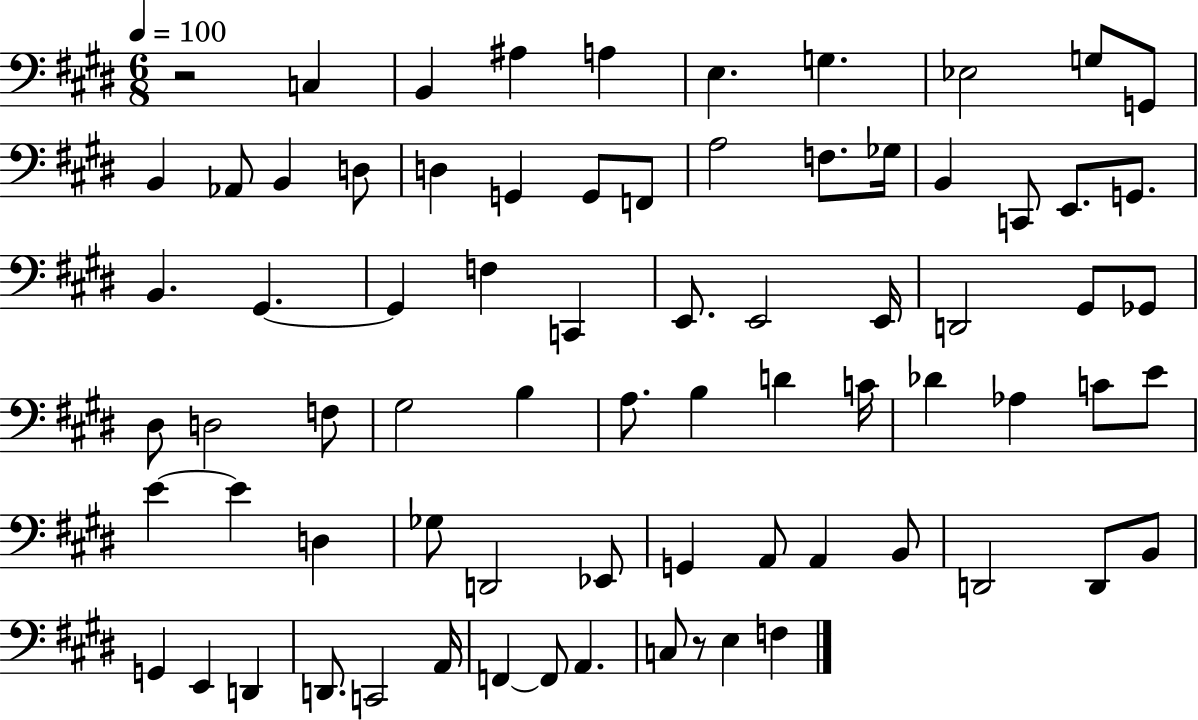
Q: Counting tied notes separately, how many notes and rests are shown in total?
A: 75